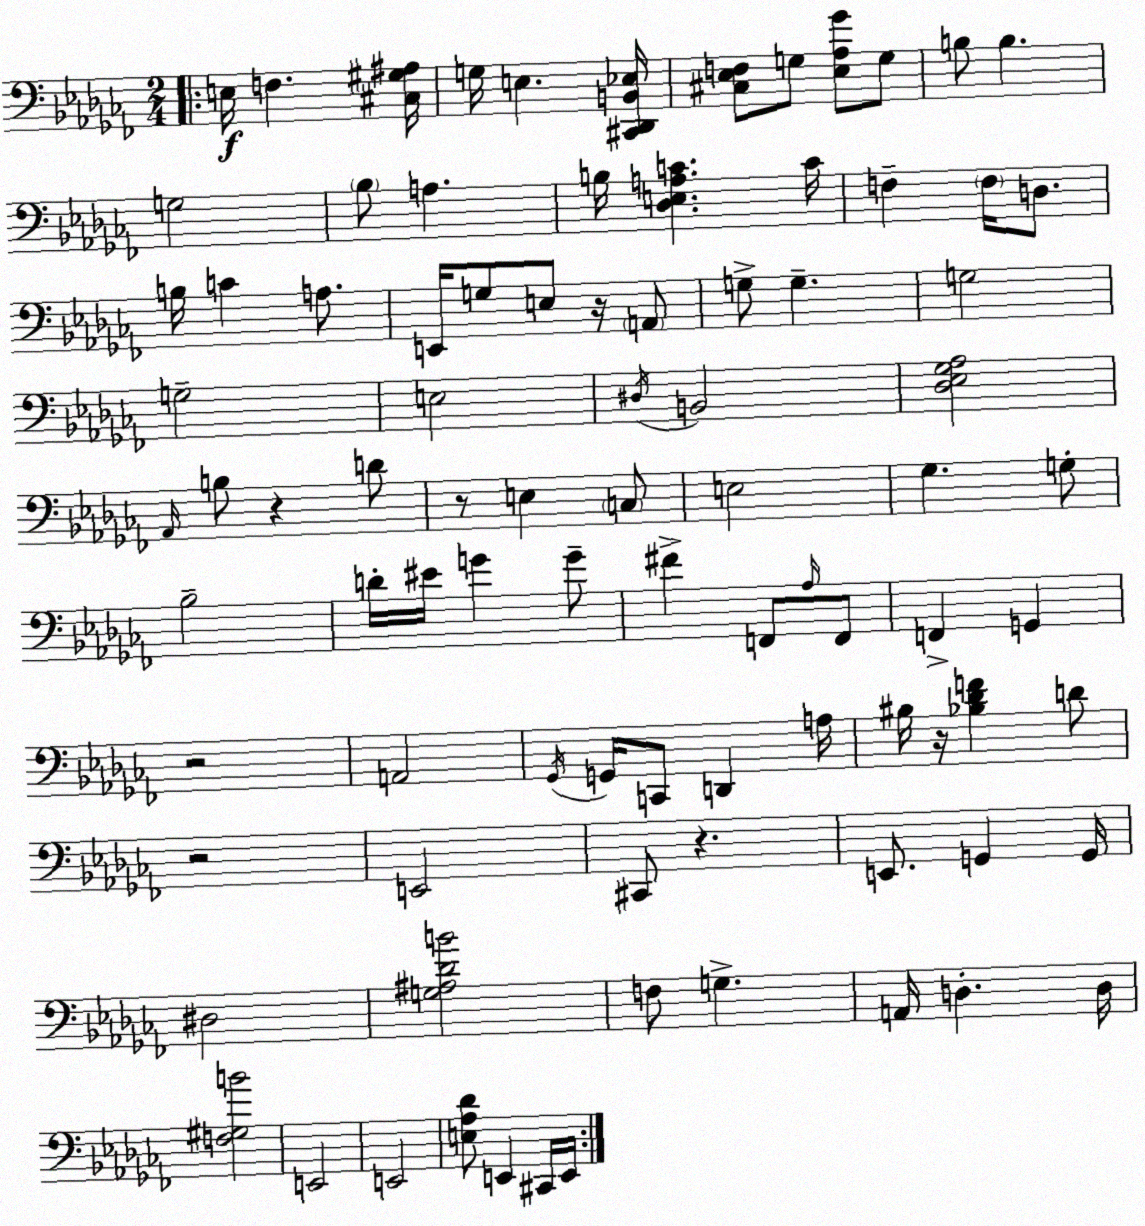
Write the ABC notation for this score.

X:1
T:
M:2/4
L:1/8
K:Abm clef=bass
|: !f!=E,/2 =F,3 [^C,^G,^A,]/2 | =G,/2 =E,3 [^C,,D,,=B,,_E,]/2 | [^C,E,=F,] =G, [E,A,_G] =G, | =B, =B,3 |
=G,4 | B, =A,3 | =B,/2 [D,=E,=A,=C]3 =C/2 | !tenuto!=F,2 =F,/2 =D,3/2 |
=B,/2 =C2 =A,3/2 | =E,,/2 =G, =E, z/2 =A,, | !accent!=G, !tenuto!=G,3 | =G,4 |
!tenuto!=G,4 | =E,4 | {/^D,/2} =B,,4 | [D,E,G,A,]4 |
{A,,/2} =B, z2 =D | z =E,2 =C, | =E,4 | G,3 .=G, |
!tenuto!B,4 | .=D/2 ^E/2 =G2 !tenuto!=G | !accent!^F2 =F,, {A,/2} =F,, | !accent!=F,,2 =G,,2 |
z4 | =A,,4 | {/G,,/2} =G,,/2 =C,, =D,,2 =A,/2 | ^B,/2 z/2 [_B,D=F]2 =D |
z4 | =E,,4 | ^C,, z3 | =E,,3/2 =G,,2 =G,,/2 |
^D,4 | [=G,^A,D=B]4 | =F, !accent!=G,3 | =A,,/2 .=D,3 =D,/2 |
[=F,^G,=B]4 | =E,,4 | =E,,4 | [=E,A,D] =E,,2 ^C,,/2 =E,,/2 :|